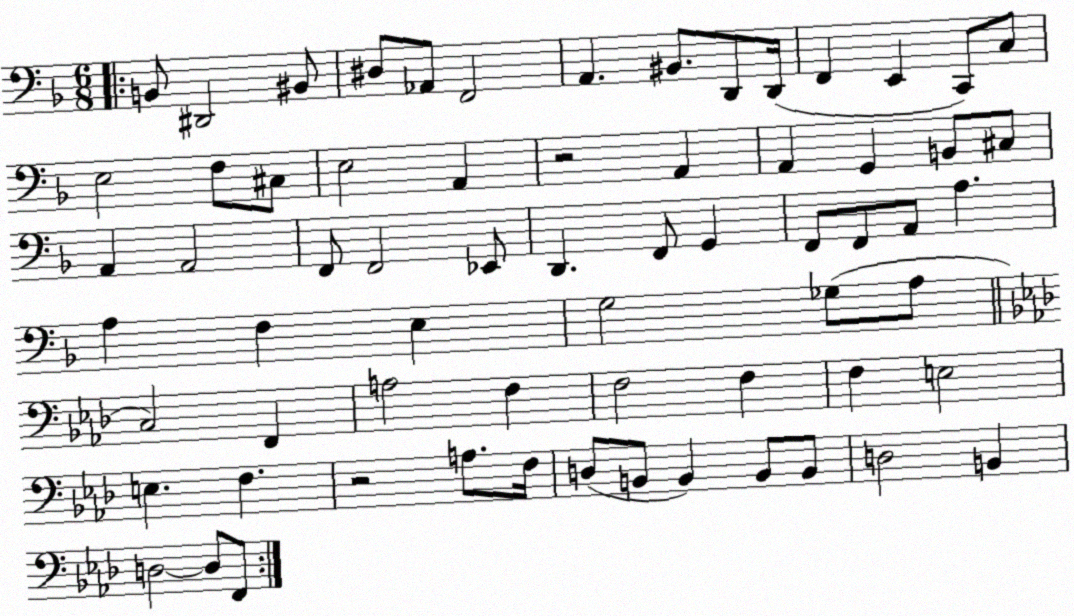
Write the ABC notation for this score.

X:1
T:
M:6/8
L:1/8
K:F clef=bass
|: =B,, ^D,,4 ^B,, | ^D, _A,, F,,4 | A,,3 ^B,,3/2 D,, (D,,/2 | F,,2 E,,2 C,,) C, |
E,4 F, ^C, | E,4 A,,2 | z4 A,,2 | A,,2 G,,2 =B,, ^C, |
A,,2 A,,4 | F,, F,,4 _E,, | D,,3 F,, G,,2 | F,, F,, A,, A,3 |
A,2 F,2 E,2 | G,4 (_G, A, ||
K:Ab clef=bass
C,4) F,,2 | =A,4 F,2 | F,4 F,2 | F,2 =E,4 |
=E,3 F,3 | z4 =A,3/2 F,/2 | (=D, =B,, =B,,2) =B,, =B,, | =D,4 =B,,2 |
=D,4- =D, F,, :|